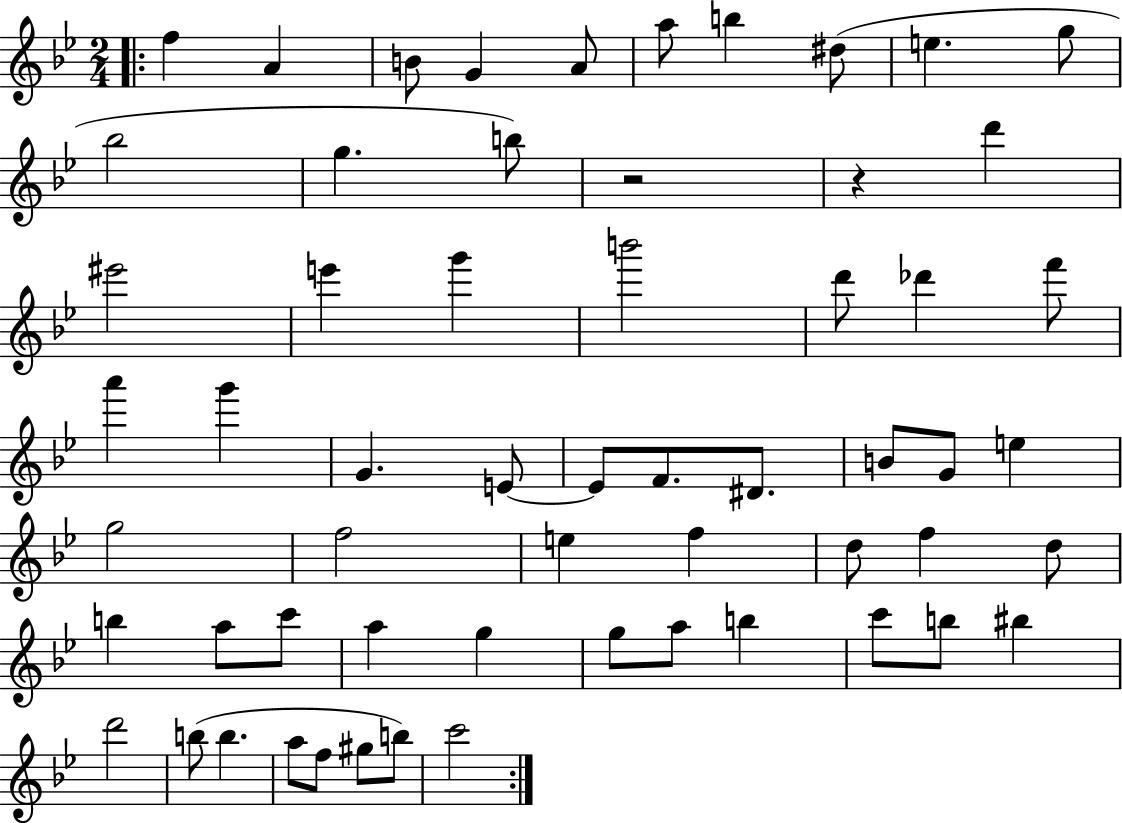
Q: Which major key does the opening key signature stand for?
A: Bb major